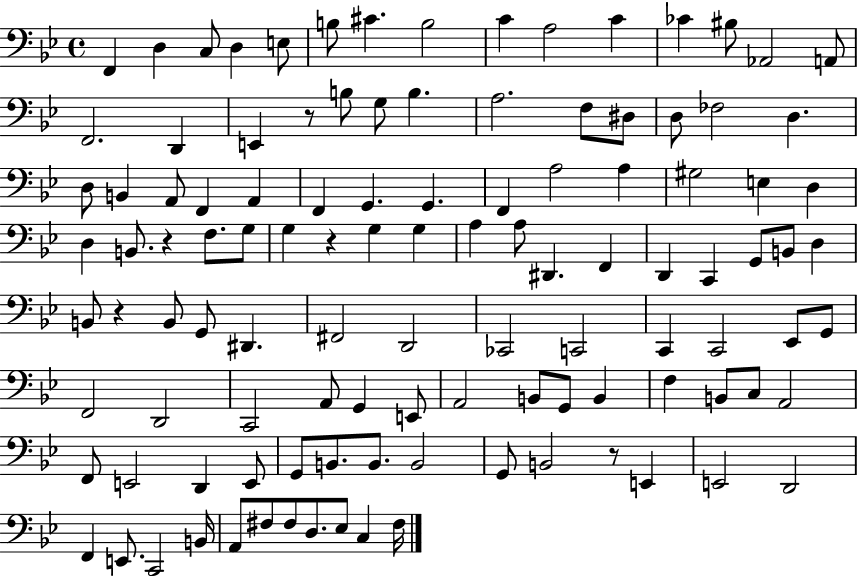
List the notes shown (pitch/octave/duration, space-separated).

F2/q D3/q C3/e D3/q E3/e B3/e C#4/q. B3/h C4/q A3/h C4/q Cb4/q B#3/e Ab2/h A2/e F2/h. D2/q E2/q R/e B3/e G3/e B3/q. A3/h. F3/e D#3/e D3/e Fb3/h D3/q. D3/e B2/q A2/e F2/q A2/q F2/q G2/q. G2/q. F2/q A3/h A3/q G#3/h E3/q D3/q D3/q B2/e. R/q F3/e. G3/e G3/q R/q G3/q G3/q A3/q A3/e D#2/q. F2/q D2/q C2/q G2/e B2/e D3/q B2/e R/q B2/e G2/e D#2/q. F#2/h D2/h Cb2/h C2/h C2/q C2/h Eb2/e G2/e F2/h D2/h C2/h A2/e G2/q E2/e A2/h B2/e G2/e B2/q F3/q B2/e C3/e A2/h F2/e E2/h D2/q E2/e G2/e B2/e. B2/e. B2/h G2/e B2/h R/e E2/q E2/h D2/h F2/q E2/e. C2/h B2/s A2/e F#3/e F#3/e D3/e. Eb3/e C3/q F#3/s